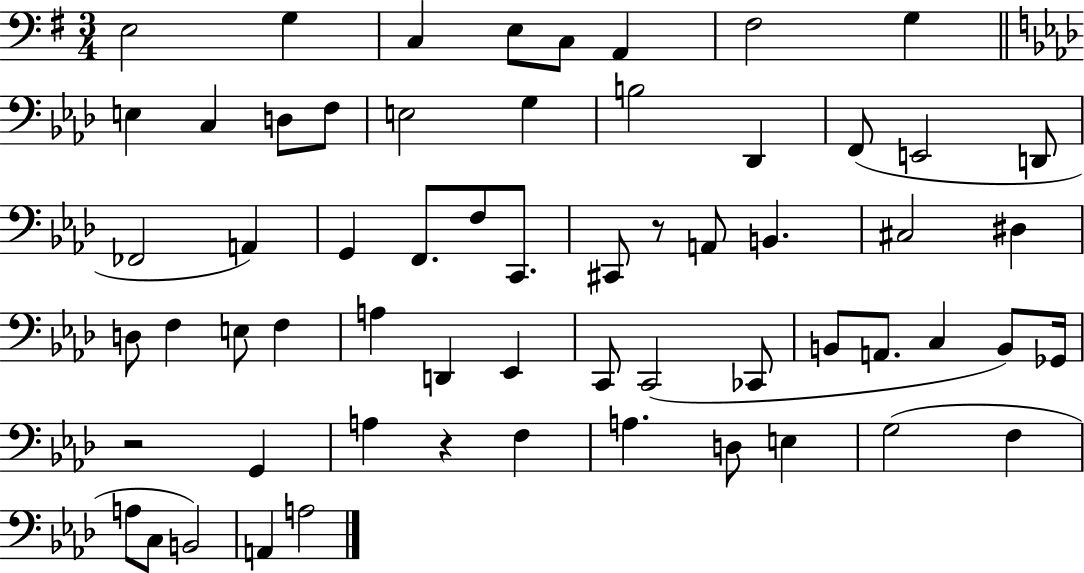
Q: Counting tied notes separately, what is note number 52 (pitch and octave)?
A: G3